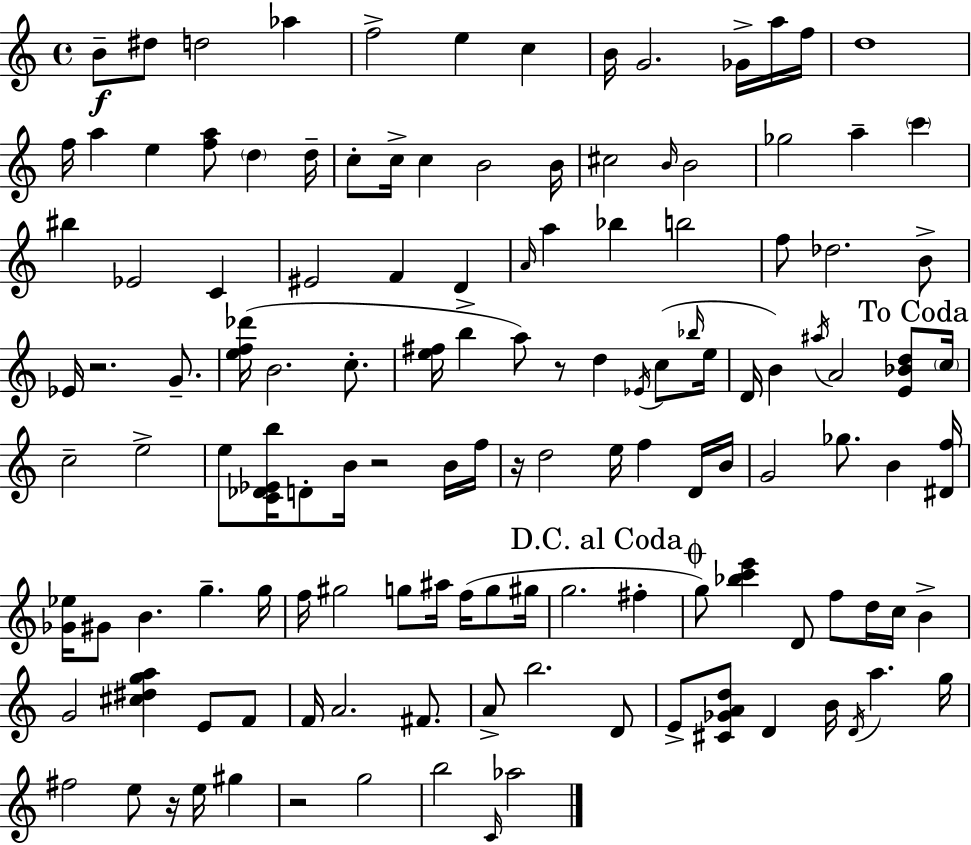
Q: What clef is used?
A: treble